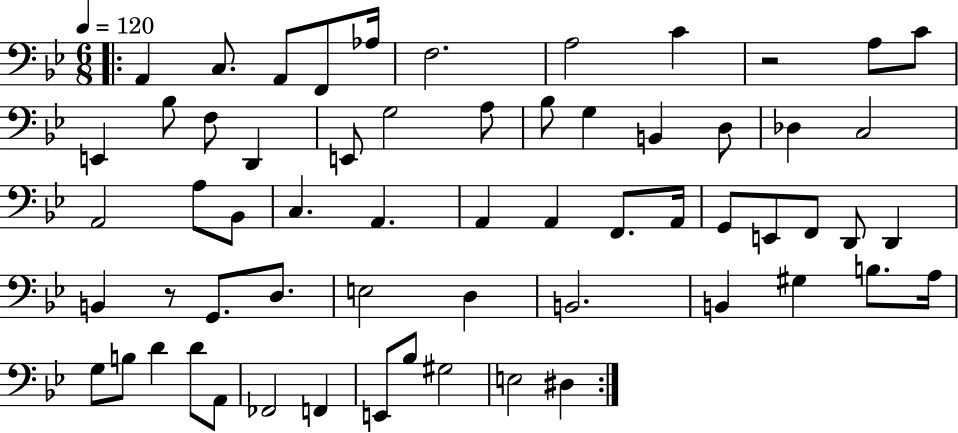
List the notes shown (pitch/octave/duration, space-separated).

A2/q C3/e. A2/e F2/e Ab3/s F3/h. A3/h C4/q R/h A3/e C4/e E2/q Bb3/e F3/e D2/q E2/e G3/h A3/e Bb3/e G3/q B2/q D3/e Db3/q C3/h A2/h A3/e Bb2/e C3/q. A2/q. A2/q A2/q F2/e. A2/s G2/e E2/e F2/e D2/e D2/q B2/q R/e G2/e. D3/e. E3/h D3/q B2/h. B2/q G#3/q B3/e. A3/s G3/e B3/e D4/q D4/e A2/e Fb2/h F2/q E2/e Bb3/e G#3/h E3/h D#3/q